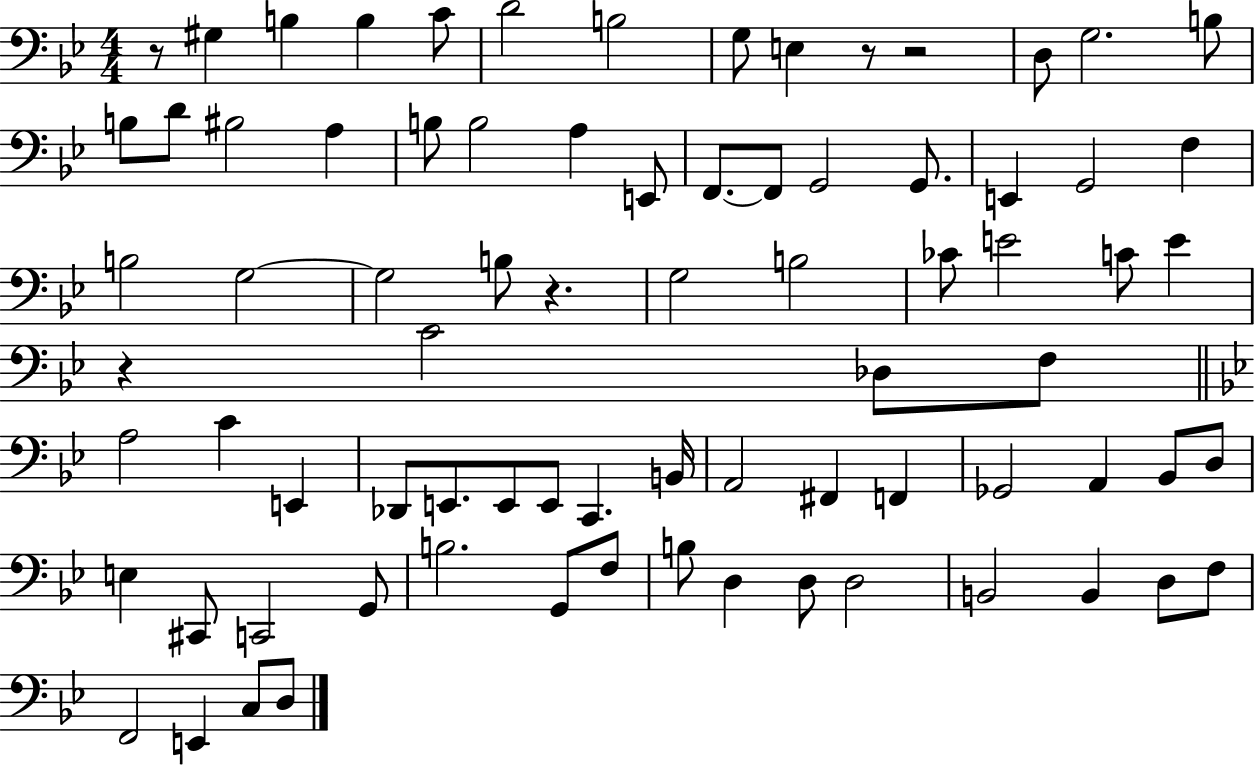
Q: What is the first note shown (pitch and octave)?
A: G#3